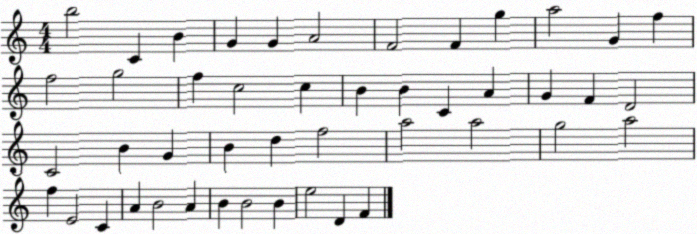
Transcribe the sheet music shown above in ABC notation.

X:1
T:
M:4/4
L:1/8
K:C
b4 C2 B2 | G2 G2 A4 | F4 F2 g2 | a4 G2 f2 |
f4 g4 | f2 c4 c2 | B2 B2 C2 A2 | G2 F2 D4 |
C4 B2 G2 | B2 d2 f4 | a4 a4 | g4 a4 |
f2 E4 C2 | A2 B4 A2 | B2 B4 B2 | e4 D2 F2 |]